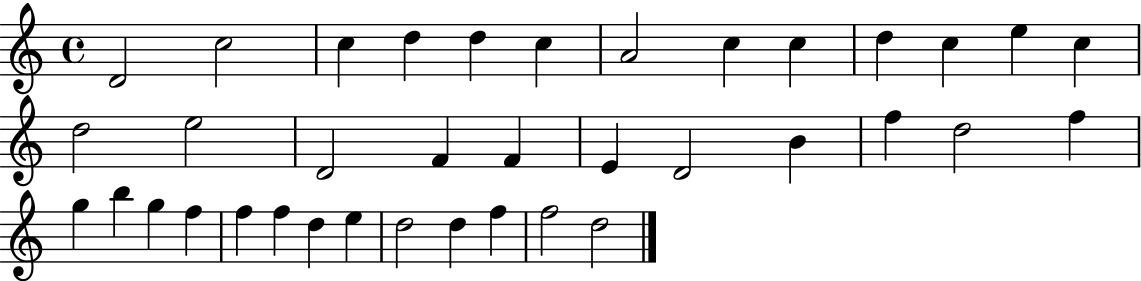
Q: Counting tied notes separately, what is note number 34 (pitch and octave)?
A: D5